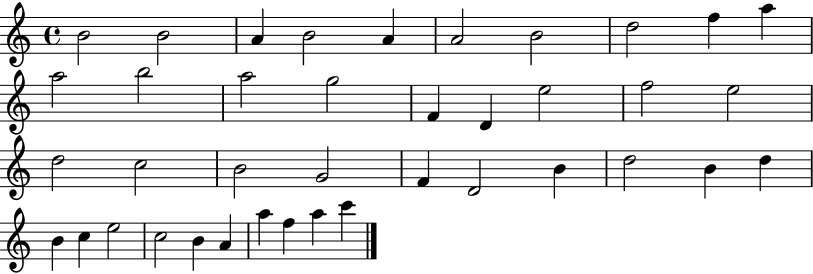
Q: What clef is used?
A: treble